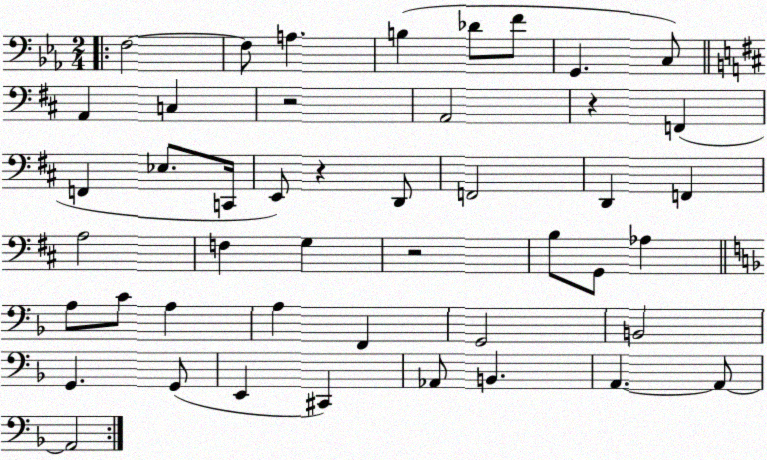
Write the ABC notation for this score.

X:1
T:
M:2/4
L:1/8
K:Eb clef=bass
|: F,4- | F, =A,3 | (=B,2 _D F | G,,3 C,) ||
K:D clef=bass
A,,2 =C,2 | z4 | A,,4 | z2 (=F,,2 |
=F,,2 _E,3/2 =C,,/2 | E,,) z2 D,, | =F,,4 | D,,2 =F,,2 |
A,4 | =F,2 G,2 | z4 | B, G,, _A,2 ||
K:Dm clef=bass
A, C A,2 | A,2 F,,2 | G,,4 | =B,,4 |
G,,3 (G,, | E,,2 ^C,,2) | _A,, =B,,3 | A,,3- A,,- |
A,,4 :|